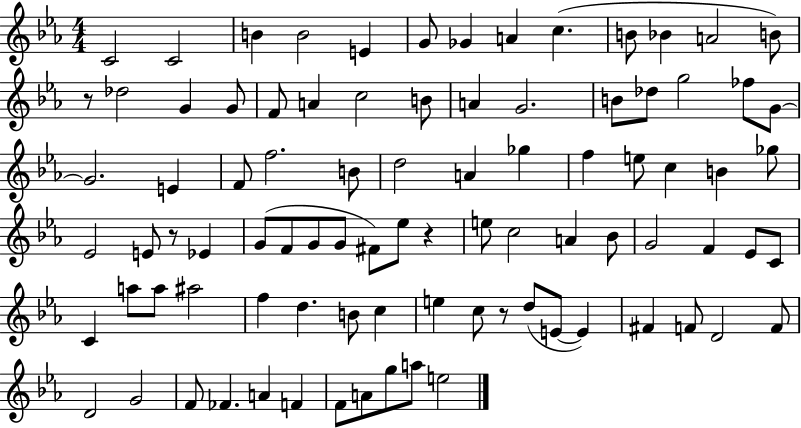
C4/h C4/h B4/q B4/h E4/q G4/e Gb4/q A4/q C5/q. B4/e Bb4/q A4/h B4/e R/e Db5/h G4/q G4/e F4/e A4/q C5/h B4/e A4/q G4/h. B4/e Db5/e G5/h Fb5/e G4/e G4/h. E4/q F4/e F5/h. B4/e D5/h A4/q Gb5/q F5/q E5/e C5/q B4/q Gb5/e Eb4/h E4/e R/e Eb4/q G4/e F4/e G4/e G4/e F#4/e Eb5/e R/q E5/e C5/h A4/q Bb4/e G4/h F4/q Eb4/e C4/e C4/q A5/e A5/e A#5/h F5/q D5/q. B4/e C5/q E5/q C5/e R/e D5/e E4/e E4/q F#4/q F4/e D4/h F4/e D4/h G4/h F4/e Fb4/q. A4/q F4/q F4/e A4/e G5/e A5/e E5/h